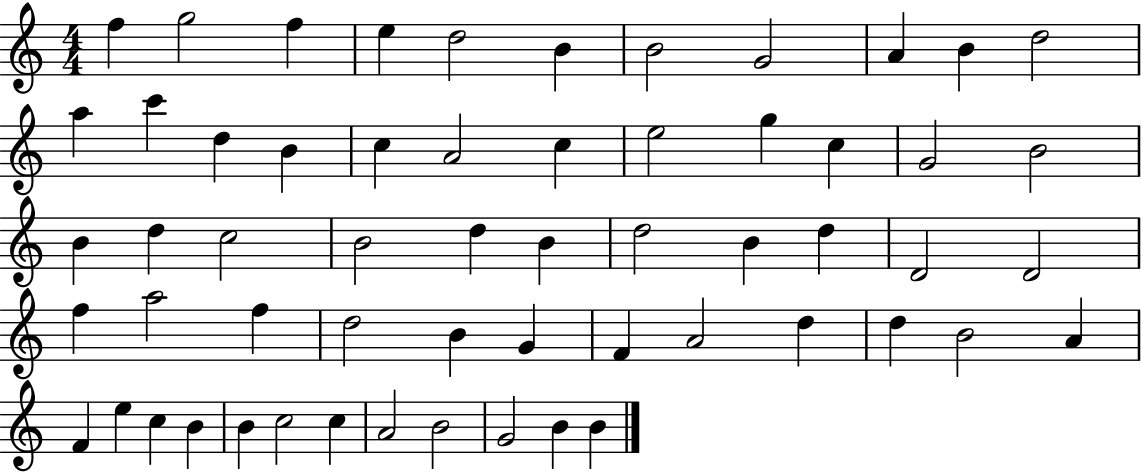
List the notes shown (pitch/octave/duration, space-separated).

F5/q G5/h F5/q E5/q D5/h B4/q B4/h G4/h A4/q B4/q D5/h A5/q C6/q D5/q B4/q C5/q A4/h C5/q E5/h G5/q C5/q G4/h B4/h B4/q D5/q C5/h B4/h D5/q B4/q D5/h B4/q D5/q D4/h D4/h F5/q A5/h F5/q D5/h B4/q G4/q F4/q A4/h D5/q D5/q B4/h A4/q F4/q E5/q C5/q B4/q B4/q C5/h C5/q A4/h B4/h G4/h B4/q B4/q